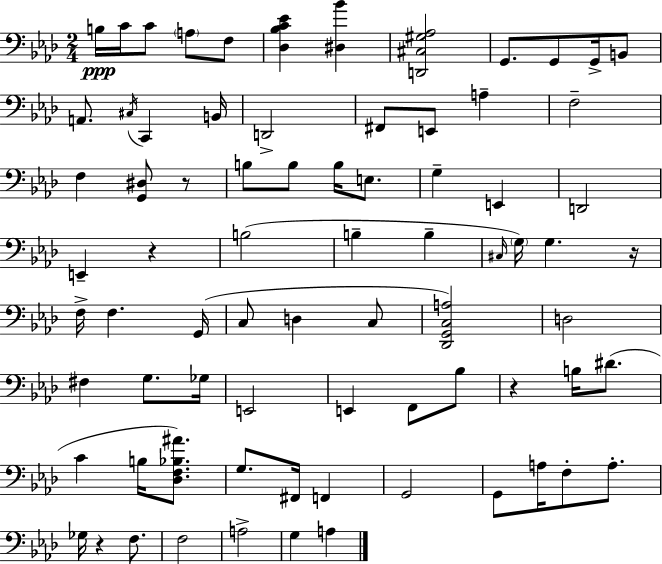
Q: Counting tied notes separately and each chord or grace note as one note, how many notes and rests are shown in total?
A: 76